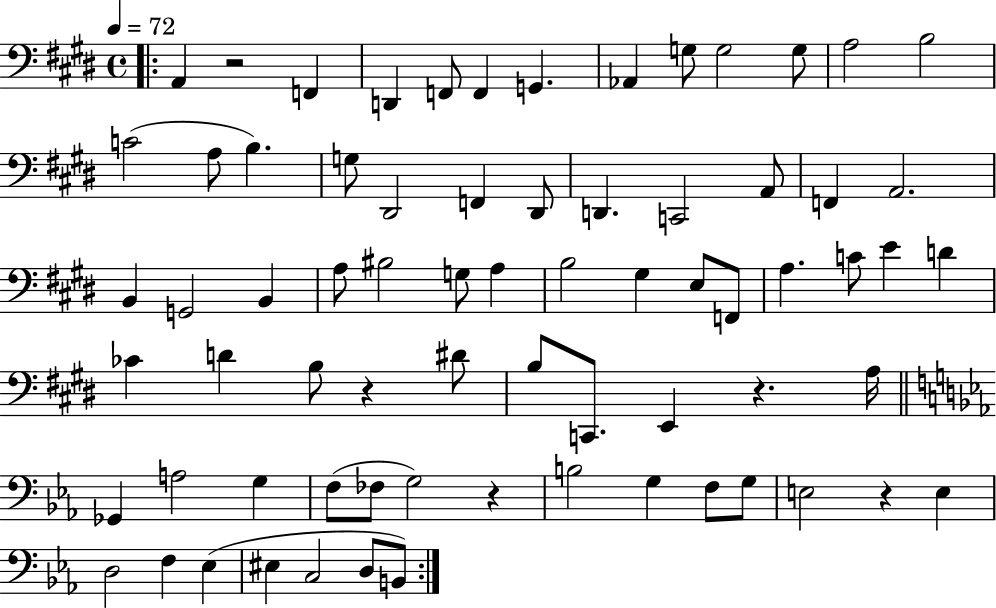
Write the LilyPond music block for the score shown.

{
  \clef bass
  \time 4/4
  \defaultTimeSignature
  \key e \major
  \tempo 4 = 72
  \repeat volta 2 { \bar ".|:" a,4 r2 f,4 | d,4 f,8 f,4 g,4. | aes,4 g8 g2 g8 | a2 b2 | \break c'2( a8 b4.) | g8 dis,2 f,4 dis,8 | d,4. c,2 a,8 | f,4 a,2. | \break b,4 g,2 b,4 | a8 bis2 g8 a4 | b2 gis4 e8 f,8 | a4. c'8 e'4 d'4 | \break ces'4 d'4 b8 r4 dis'8 | b8 c,8. e,4 r4. a16 | \bar "||" \break \key c \minor ges,4 a2 g4 | f8( fes8 g2) r4 | b2 g4 f8 g8 | e2 r4 e4 | \break d2 f4 ees4( | eis4 c2 d8 b,8) | }
}